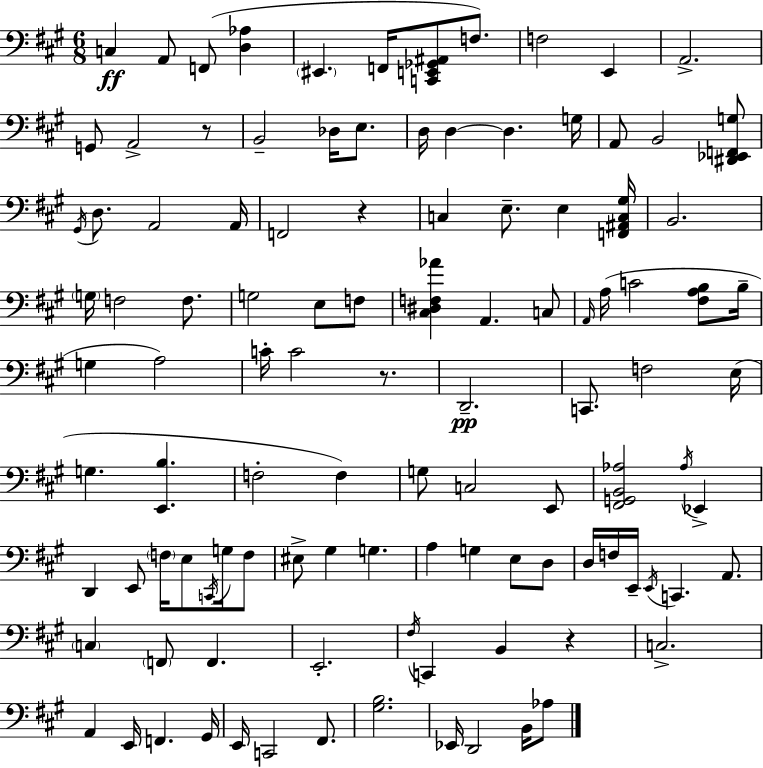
X:1
T:
M:6/8
L:1/8
K:A clef=bass
!ff!=C,2 A,, (=F,, [D,_A,]2 | ^E,,3 =F,,/2 [=C,,=E,,_G,,^A,,] =F,3/2) | =F,4 E,,2 | !accent!A,,6 |
=G,, !accent!A,,4 z | !tenuto!B,,4 _D,/2 E,3/2 | D,/2 D,2- D,3 =G,/2 | A,, B,,4 [^D,,_E,,=F,,=G,] |
{/G,,/2} D,3/2 A,,4 A,,/2 | =F,,4 z2 | =C,2 !tenuto!E,3/2 E,2 [=F,,^A,,=C,G,]/2 | B,,6 |
=G,/2 =F,4 =F,3/2 | =G,4 E, =F, | [C,^D,=F,_A]2 =A,,3 =C, | {A,,/2} (A,/2 =C4 [F,A,B,] !tenuto!B,/2 |
=G,2 A,4) | .=C/2 =C4 z3/2 | !pp!!tenuto!D,,6 | =C,,3/2 =F,4 (E,/2 |
=G,3 [E,,B,]3 | .=F,4 =F,2) | =G, =C,4 E,, | [F,,=G,,B,,_A,]4 {/_A,/2} !accent!_E,,2 |
D,,2 E,, =F,/2 E, {/=C,,/2} =G,/2 =F, | !accent!^E, G,2 =G,3 | A,2 =G,2 E, D, | D,/2 =F,/2 !tenuto!E,,/2 {/E,,/2} =C,,3 A,,3/2 |
=C,2 =F,, =F,,3 | .E,,6 | {/F,/2} =C,,2 B,,2 z2 | !accent!=C,6 |
A,,2 E,,/2 =F,,3 G,,/2 | E,,/2 =C,,4 F,,3/2 | [G,B,]6 | _E,,/2 D,,4 B,,/2 _A, |]